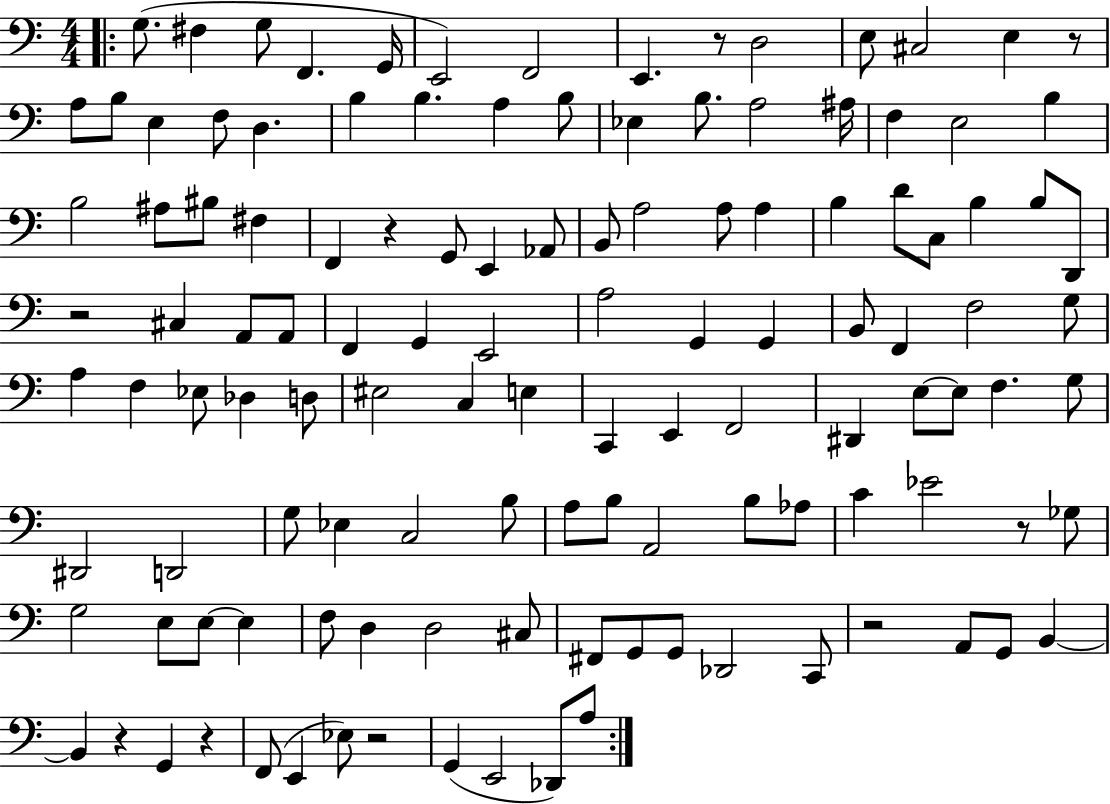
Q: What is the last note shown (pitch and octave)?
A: A3